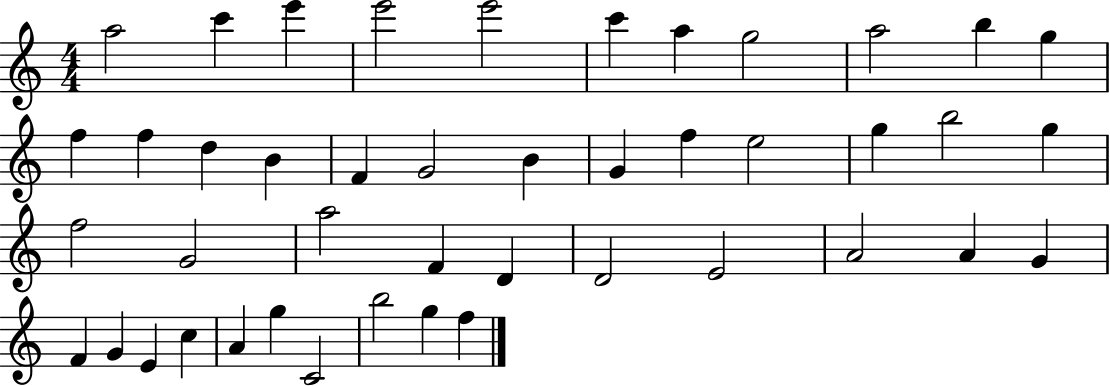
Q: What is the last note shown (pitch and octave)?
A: F5